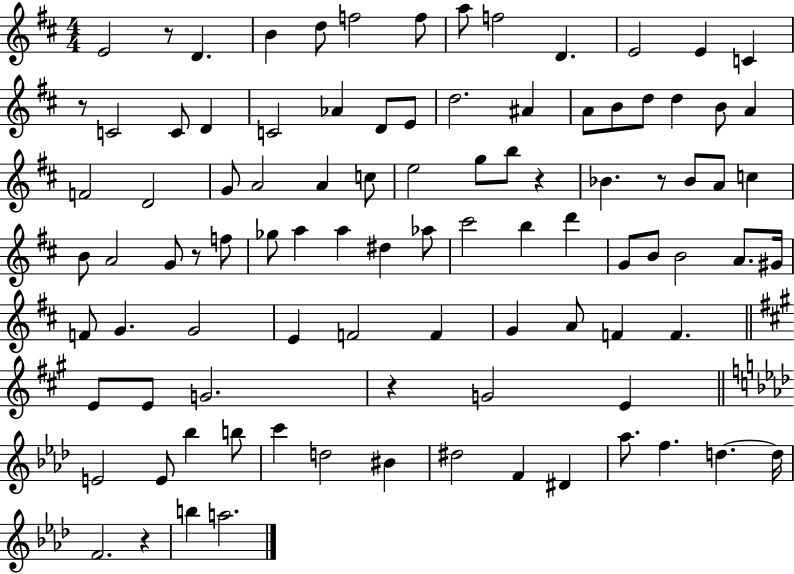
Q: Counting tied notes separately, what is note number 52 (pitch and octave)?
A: D6